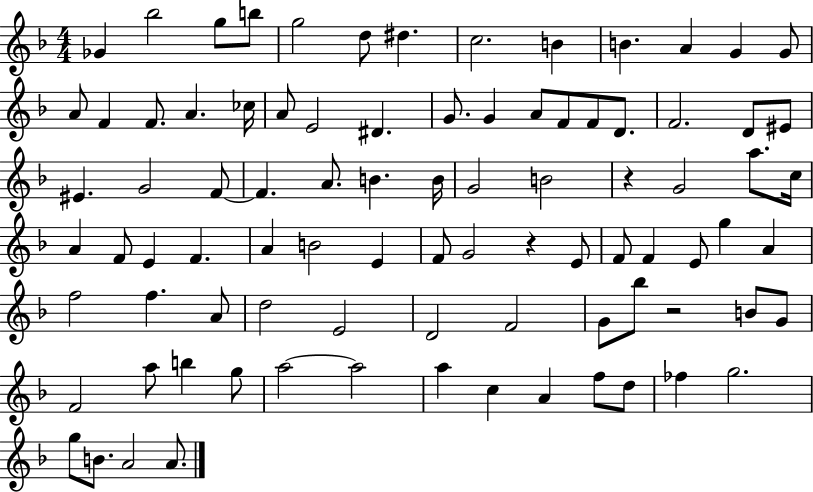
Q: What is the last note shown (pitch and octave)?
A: A4